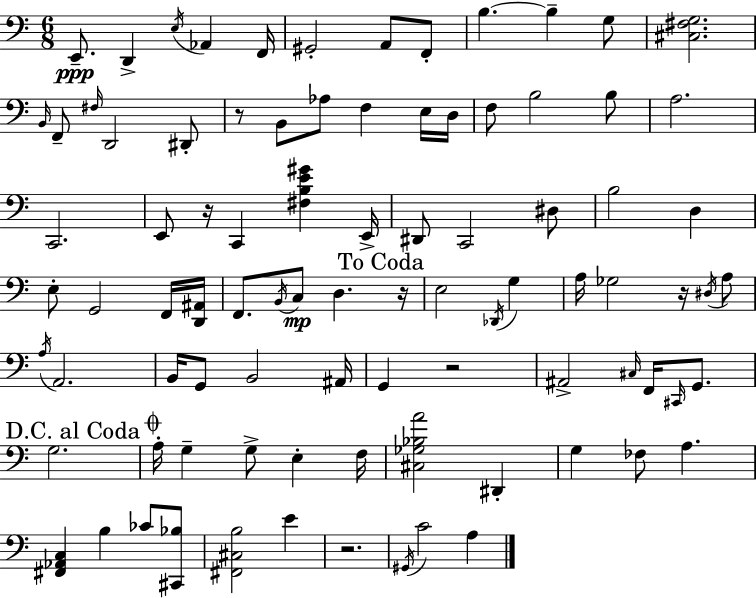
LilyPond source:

{
  \clef bass
  \numericTimeSignature
  \time 6/8
  \key c \major
  e,8.--\ppp d,4-> \acciaccatura { e16 } aes,4 f,16 | gis,2-. a,8 f,8-. | b4.~ b4-- g8 | <cis fis g>2. | \break \grace { b,16 } f,8-- \grace { fis16 } d,2 dis,8-. | r8 b,8 aes8 f4 e16 d16 | f8 b2 b8 | a2. | \break c,2. | e,8 r16 c,4 <fis b e' gis'>4 e,16-> | dis,8 c,2 dis8 | b2 d4 | \break e8-. g,2 f,16 <d, ais,>16 | f,8. \acciaccatura { b,16 } c8\mp d4. r16 | \once \override Score.RehearsalMark.break-visibility = #begin-of-line-invisible \once \override Score.RehearsalMark.self-alignment-X = #RIGHT \mark "To Coda" e2 \acciaccatura { des,16 } g4 | a16 ges2 r16 \acciaccatura { dis16 } a8 | \break \acciaccatura { a16 } a,2. | b,16 g,8 b,2 ais,16 | g,4 r2 | ais,2-> \grace { cis16 } f,16 \grace { cis,16 } g,8. | \break g2. | \once \override Score.RehearsalMark.break-visibility = #begin-of-line-invisible \once \override Score.RehearsalMark.self-alignment-X = #RIGHT \mark "D.C. al Coda" <>^\markup { \musicglyph "scripts.coda" } a16-. g4-- g8-> e4-. f16 | <cis ges bes a'>2 dis,4-. | g4 fes8 a4. | \break <fis, aes, c>4 b4 ces'8 <cis, bes>8 | <fis, cis b>2 e'4 | r2. | \acciaccatura { gis,16 } c'2 a4 | \break \bar "|."
}